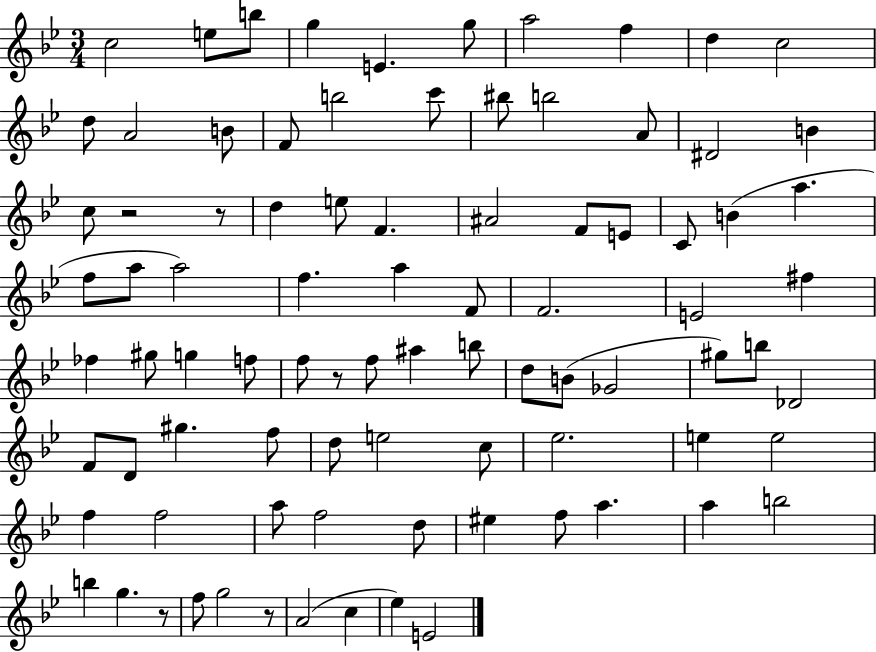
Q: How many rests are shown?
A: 5